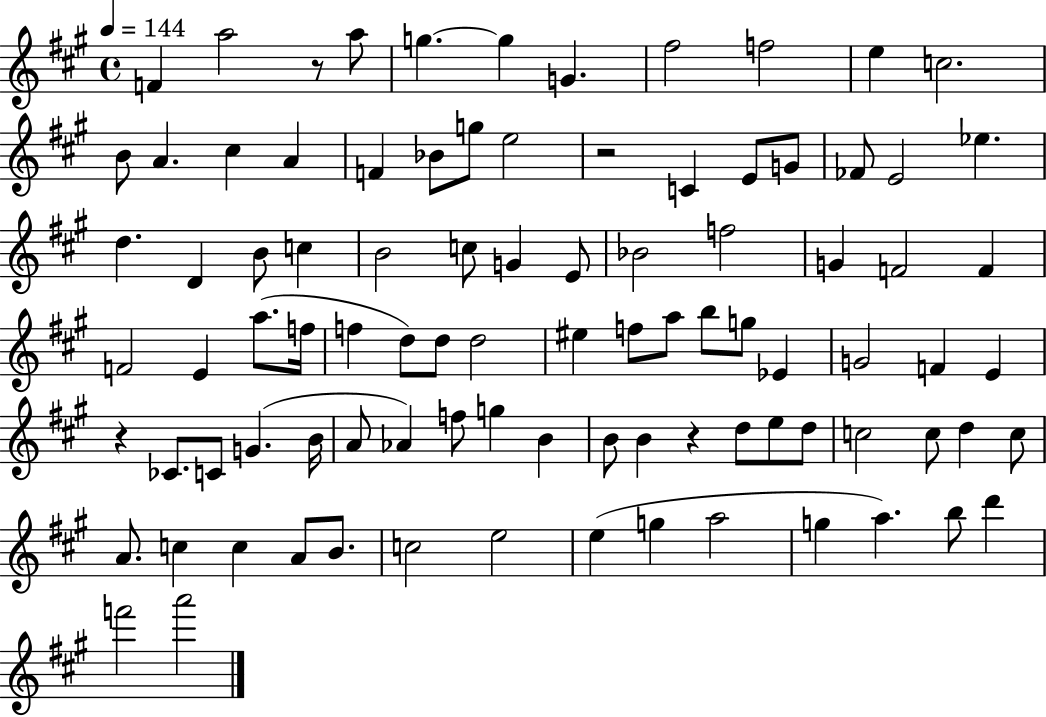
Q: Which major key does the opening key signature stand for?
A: A major